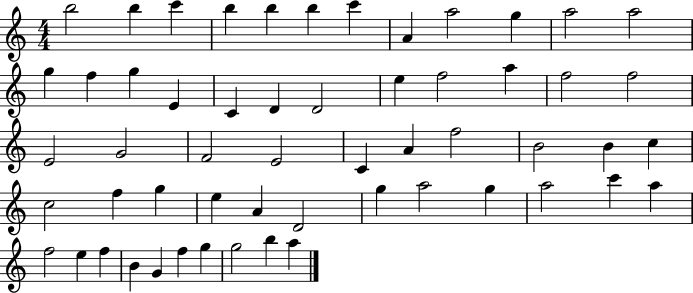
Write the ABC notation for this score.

X:1
T:
M:4/4
L:1/8
K:C
b4 b2 c'2 | b2 b2 b2 c'2 | A2 a4 g2 | a4 a4 |
g2 f2 g2 E2 | C2 D2 D4 | e2 f4 a2 | f4 f4 |
E4 G4 | F4 E4 | C2 A2 f4 | B4 B2 c2 |
c4 f2 g2 | e2 A2 D4 | g2 a4 g2 | a4 c'2 a2 |
f4 e2 f2 | B2 G2 f2 g2 | g4 b2 a2 |]